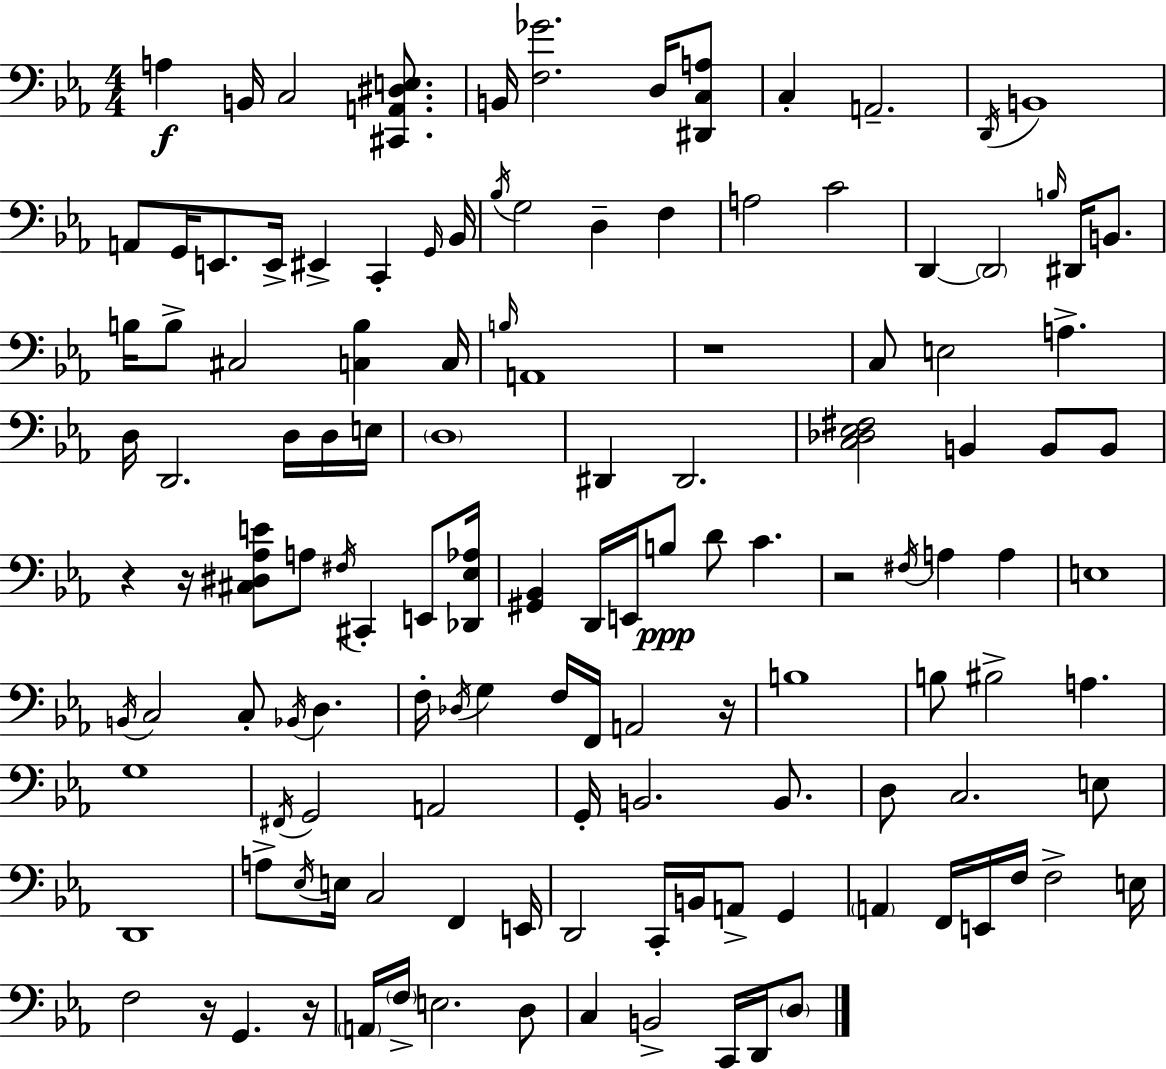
A3/q B2/s C3/h [C#2,A2,D#3,E3]/e. B2/s [F3,Gb4]/h. D3/s [D#2,C3,A3]/e C3/q A2/h. {D2/s} B2/w A2/e G2/s E2/e. E2/s E#2/q C2/q {G2/s} Bb2/s {Bb3/s} G3/h D3/q F3/q A3/h C4/h D2/q D2/h {B3/s} D#2/s B2/e. B3/s B3/e C#3/h [C3,B3]/q C3/s {B3/s} A2/w R/w C3/e E3/h A3/q. D3/s D2/h. D3/s D3/s E3/s D3/w D#2/q D#2/h. [C3,Db3,Eb3,F#3]/h B2/q B2/e B2/e R/q R/s [C#3,D#3,Ab3,E4]/e A3/e {F#3/s} C#2/q E2/e [Db2,Eb3,Ab3]/s [G#2,Bb2]/q D2/s E2/s B3/e D4/e C4/q. R/h {F#3/s} A3/q A3/q E3/w {B2/s} C3/h C3/e {Bb2/s} D3/q. F3/s {Db3/s} G3/q F3/s F2/s A2/h R/s B3/w B3/e B#3/h A3/q. G3/w {F#2/s} G2/h A2/h G2/s B2/h. B2/e. D3/e C3/h. E3/e D2/w A3/e {Eb3/s} E3/s C3/h F2/q E2/s D2/h C2/s B2/s A2/e G2/q A2/q F2/s E2/s F3/s F3/h E3/s F3/h R/s G2/q. R/s A2/s F3/s E3/h. D3/e C3/q B2/h C2/s D2/s D3/e